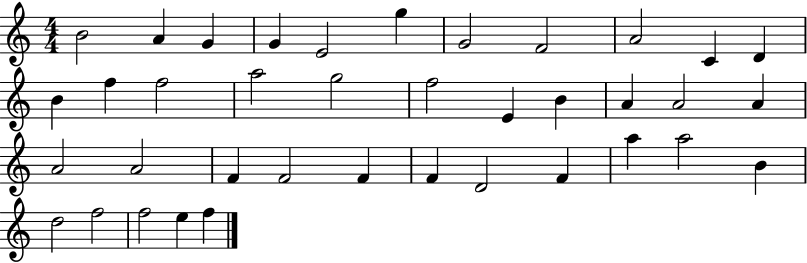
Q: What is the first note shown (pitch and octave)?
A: B4